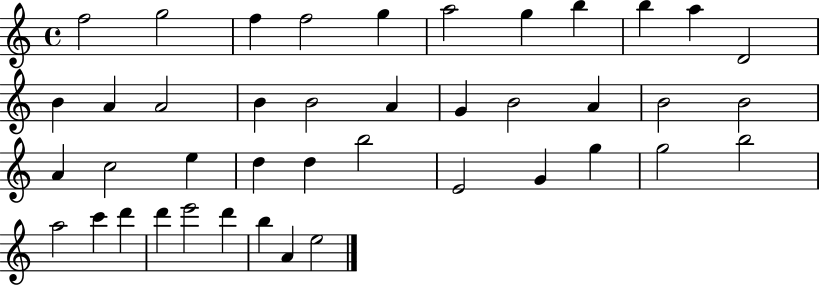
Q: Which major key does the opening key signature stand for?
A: C major